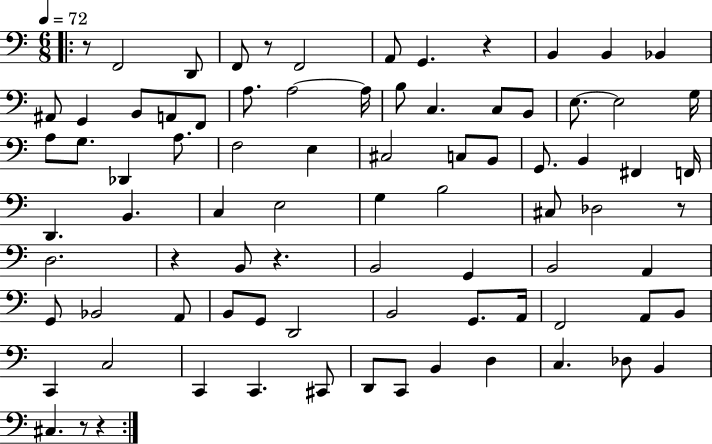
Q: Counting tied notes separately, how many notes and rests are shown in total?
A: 84